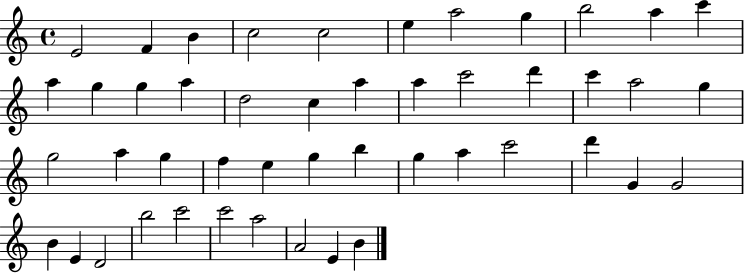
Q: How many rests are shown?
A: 0